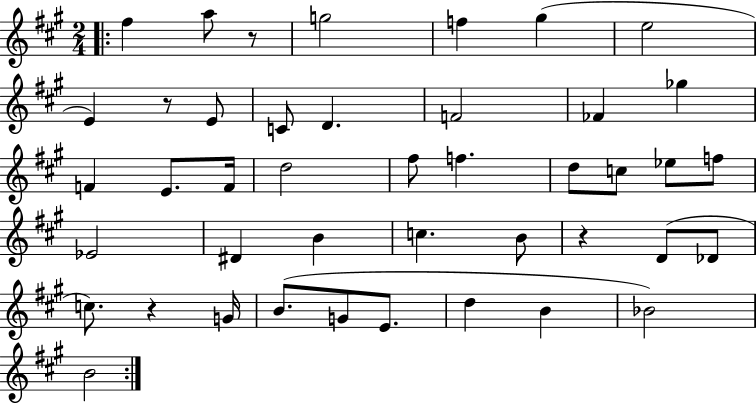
{
  \clef treble
  \numericTimeSignature
  \time 2/4
  \key a \major
  \repeat volta 2 { \bar ".|:" fis''4 a''8 r8 | g''2 | f''4 gis''4( | e''2 | \break e'4) r8 e'8 | c'8 d'4. | f'2 | fes'4 ges''4 | \break f'4 e'8. f'16 | d''2 | fis''8 f''4. | d''8 c''8 ees''8 f''8 | \break ees'2 | dis'4 b'4 | c''4. b'8 | r4 d'8( des'8 | \break c''8.) r4 g'16 | b'8.( g'8 e'8. | d''4 b'4 | bes'2) | \break b'2 | }
}